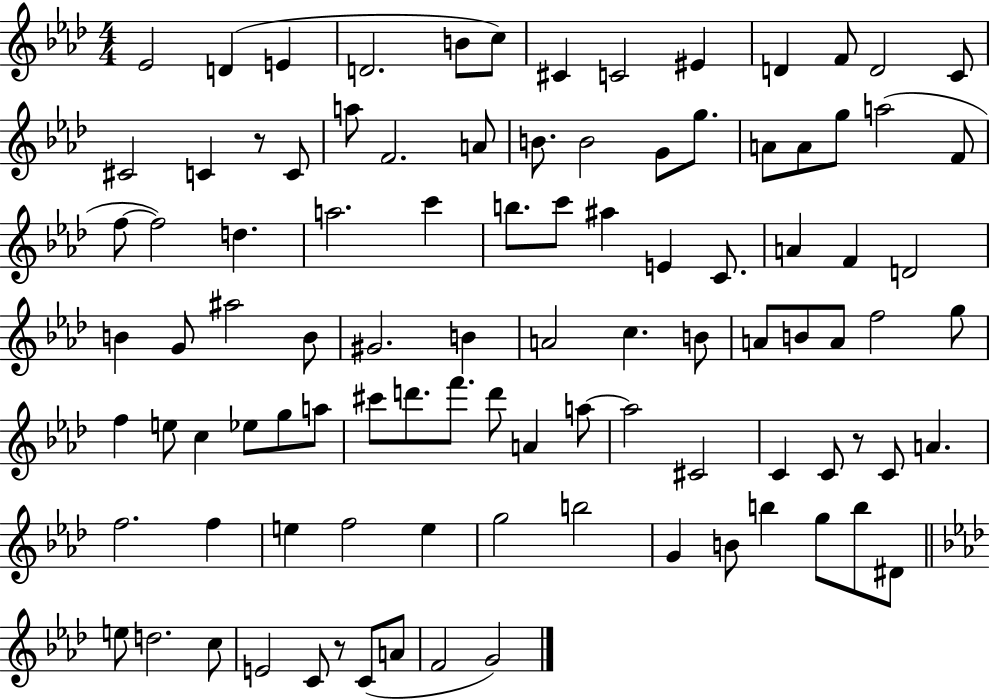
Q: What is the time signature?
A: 4/4